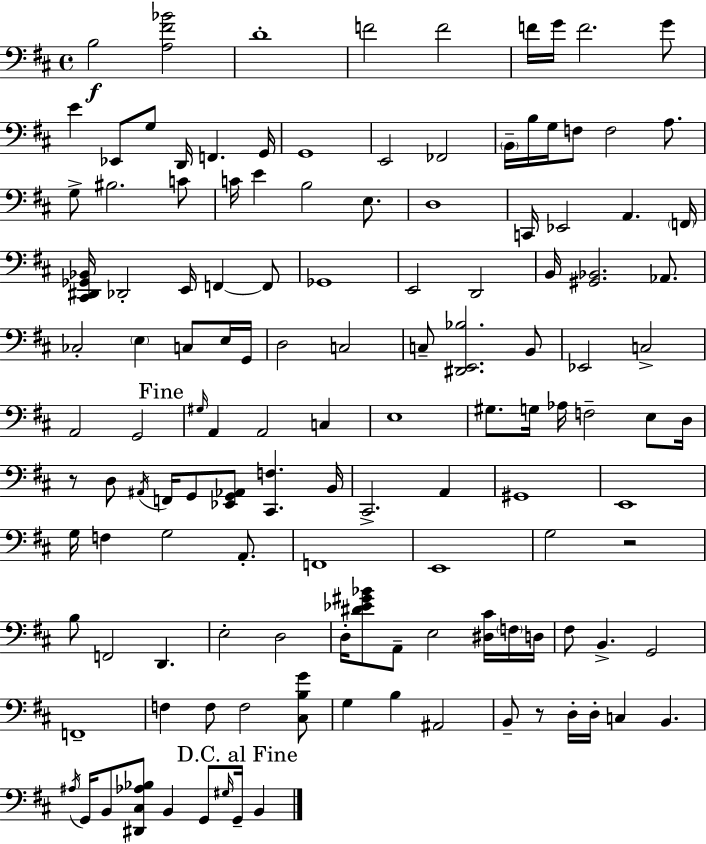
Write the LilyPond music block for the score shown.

{
  \clef bass
  \time 4/4
  \defaultTimeSignature
  \key d \major
  b2\f <a fis' bes'>2 | d'1-. | f'2 f'2 | f'16 g'16 f'2. g'8 | \break e'4 ees,8 g8 d,16 f,4. g,16 | g,1 | e,2 fes,2 | \parenthesize b,16-- b16 g16 f8 f2 a8. | \break g8-> bis2. c'8 | c'16 e'4 b2 e8. | d1 | c,16 ees,2 a,4. \parenthesize f,16 | \break <cis, dis, ges, bes,>16 des,2-. e,16 f,4~ f,8 | ges,1 | e,2 d,2 | b,16 <gis, bes,>2. aes,8. | \break ces2-. \parenthesize e4 c8 e16 g,16 | d2 c2 | c8-- <dis, e, bes>2. b,8 | ees,2 c2-> | \break a,2 g,2 | \once \override Score.RehearsalMark.break-visibility = #begin-of-line-invisible \once \override Score.RehearsalMark.self-alignment-X = #RIGHT \mark "Fine" \grace { gis16 } a,4 a,2 c4 | e1 | gis8. g16 aes16 f2-- e8 d16 | \break r8 d8 \acciaccatura { ais,16 } f,16 g,8 <ees, g, aes,>8 <cis, f>4. b,16 | cis,2.-> a,4 | gis,1 | e,1 | \break g16 f4 g2 a,8.-. | f,1 | e,1 | g2 r2 | \break b8 f,2 d,4. | e2-. d2 | d16-. <dis' ees' gis' bes'>8 a,8-- e2 <dis cis'>16 \parenthesize f16 d16 | fis8 b,4.-> g,2 | \break f,1-- | f4 f8 f2 <cis b g'>8 | g4 b4 ais,2 | b,8-- r8 d16-. d16-. c4 b,4. | \break \acciaccatura { ais16 } g,16 b,8 <dis, cis aes bes>8 b,4 g,8 \grace { gis16 } g,16-- b,4 | \once \override Score.RehearsalMark.break-visibility = #begin-of-line-invisible \once \override Score.RehearsalMark.self-alignment-X = #RIGHT \mark "D.C. al Fine" \bar "|."
}